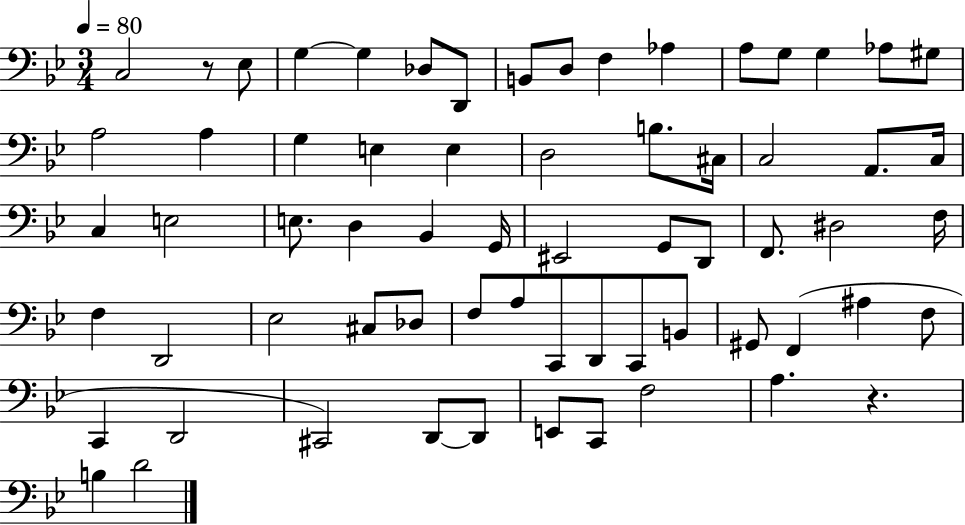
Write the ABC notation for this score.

X:1
T:
M:3/4
L:1/8
Q:1/4=80
K:Bb clef=bass
C,4 z E, | G,2- G,2 _D, =D,, | =B,, D, F,2 _A,2 | A, G, G,2 _A, ^G, |
A,4 A,2 | G,2 =E,2 =E,2 | D,4 =B,3/2 ^C,/2 | C,4 A,,3/2 C,/2 |
C,2 =E,4 | =E,3/2 D,2 B,,2 G,,/2 | ^E,,4 G,, D,, | F,,3/2 ^D,4 F,/2 |
F,2 D,,4 | E,4 ^C, _D, | F, A, C,, D,, C,, =B,, | ^G,, (F,,2 ^A,2 F, |
C,,2 D,,4 | ^C,,4) D,,- D,, | =E,, C,, F,4 | A,3 z3 |
=B,2 D4 |]